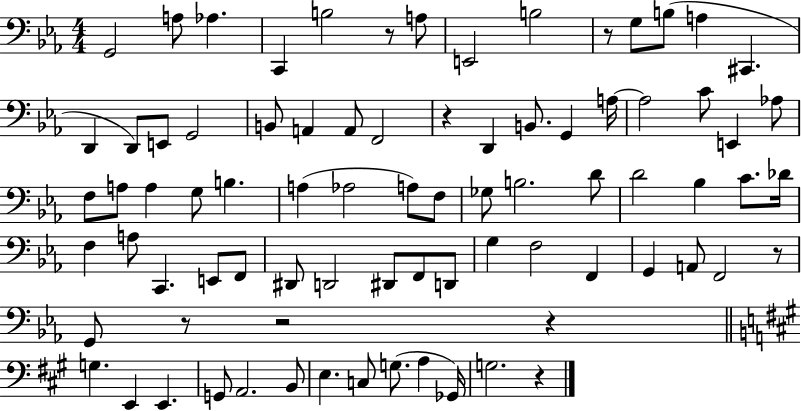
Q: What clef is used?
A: bass